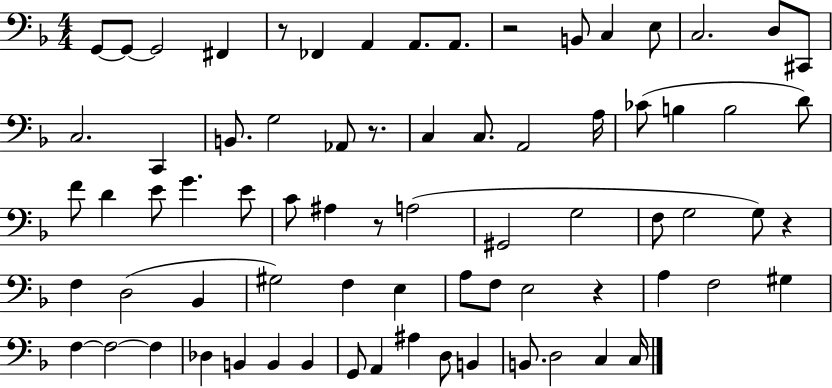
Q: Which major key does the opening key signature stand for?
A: F major